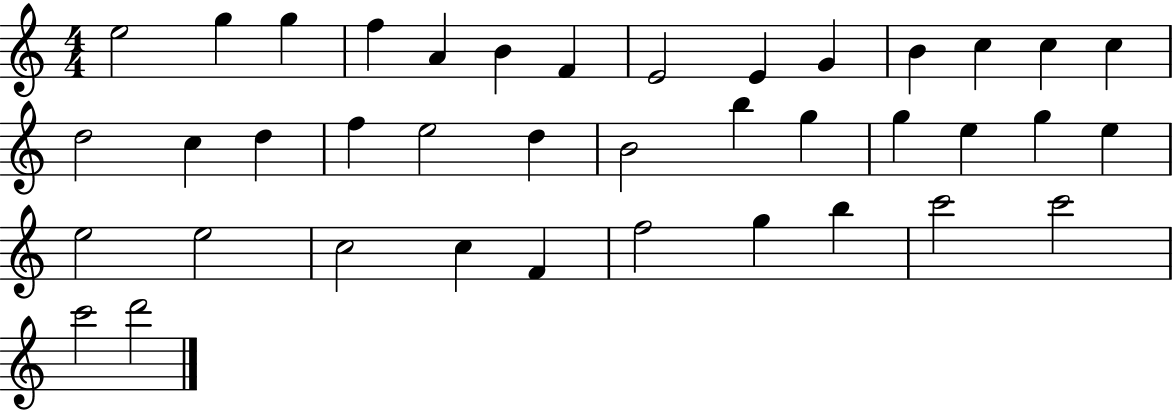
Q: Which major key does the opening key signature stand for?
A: C major